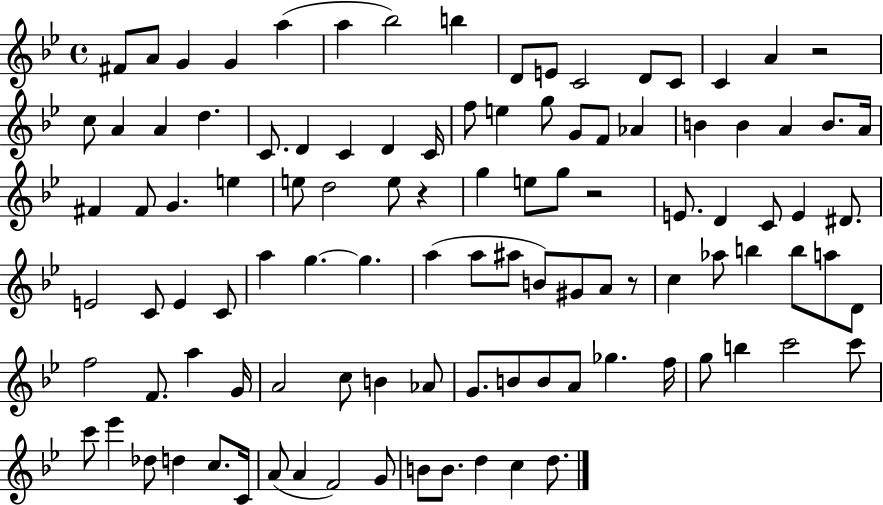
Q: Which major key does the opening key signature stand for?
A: Bb major